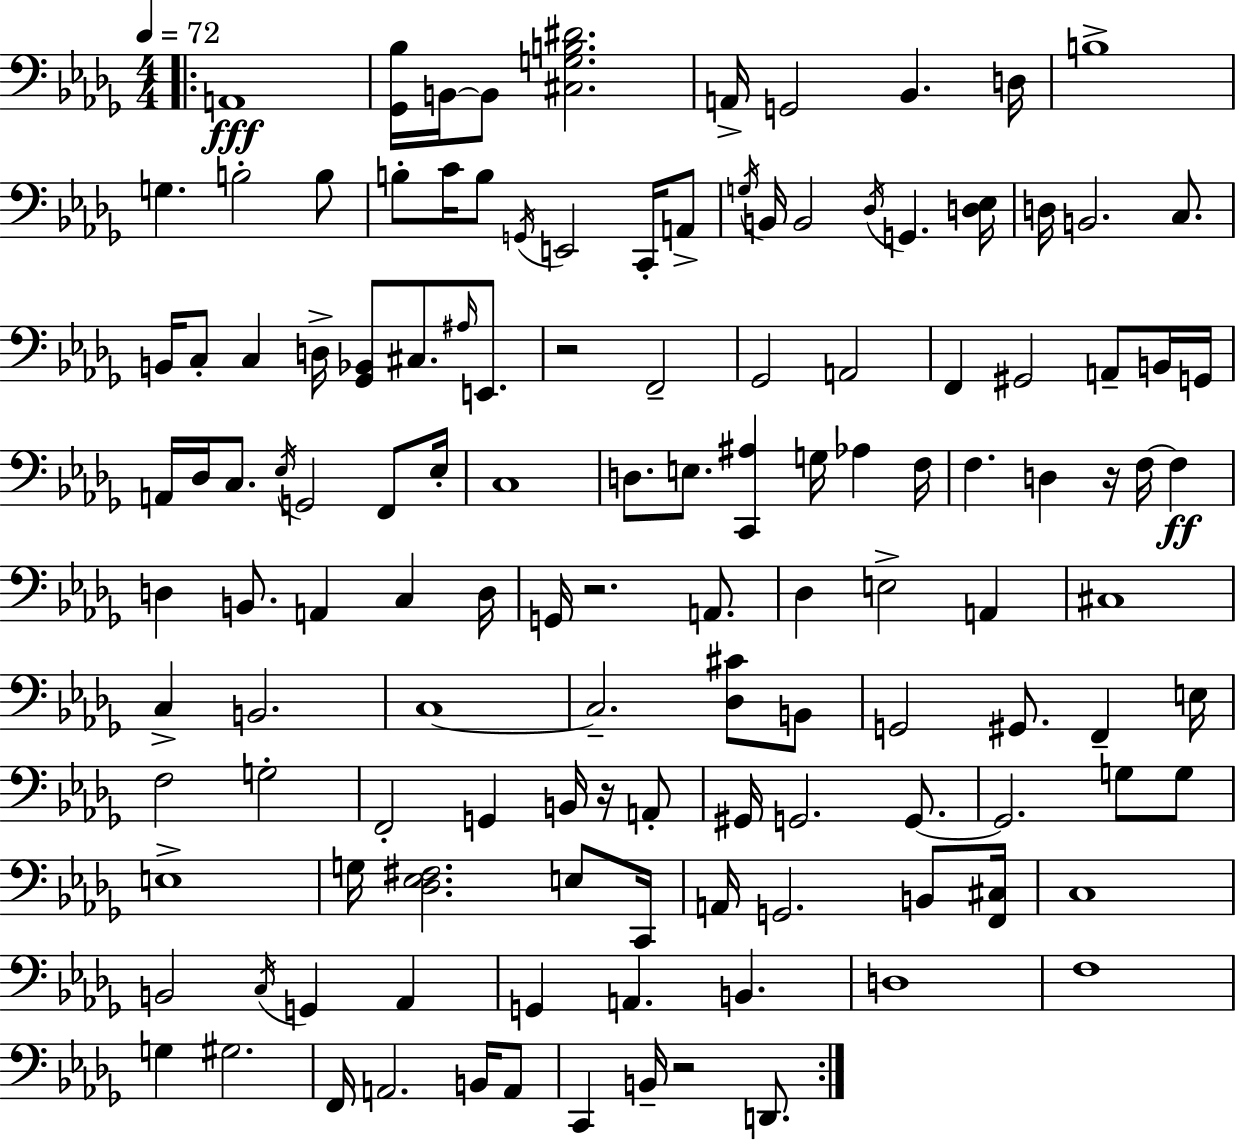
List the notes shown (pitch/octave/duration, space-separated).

A2/w [Gb2,Bb3]/s B2/s B2/e [C#3,G3,B3,D#4]/h. A2/s G2/h Bb2/q. D3/s B3/w G3/q. B3/h B3/e B3/e C4/s B3/e {G2/s} E2/h C2/s A2/e {G3/s} B2/s B2/h {Db3/s} G2/q. [D3,Eb3]/s D3/s B2/h. C3/e. B2/s C3/e C3/q D3/s [Gb2,Bb2]/e C#3/e. {A#3/s} E2/e. R/h F2/h Gb2/h A2/h F2/q G#2/h A2/e B2/s G2/s A2/s Db3/s C3/e. {Eb3/s} G2/h F2/e Eb3/s C3/w D3/e. E3/e. [C2,A#3]/q G3/s Ab3/q F3/s F3/q. D3/q R/s F3/s F3/q D3/q B2/e. A2/q C3/q D3/s G2/s R/h. A2/e. Db3/q E3/h A2/q C#3/w C3/q B2/h. C3/w C3/h. [Db3,C#4]/e B2/e G2/h G#2/e. F2/q E3/s F3/h G3/h F2/h G2/q B2/s R/s A2/e G#2/s G2/h. G2/e. G2/h. G3/e G3/e E3/w G3/s [Db3,Eb3,F#3]/h. E3/e C2/s A2/s G2/h. B2/e [F2,C#3]/s C3/w B2/h {C3/s} G2/q Ab2/q G2/q A2/q. B2/q. D3/w F3/w G3/q G#3/h. F2/s A2/h. B2/s A2/e C2/q B2/s R/h D2/e.